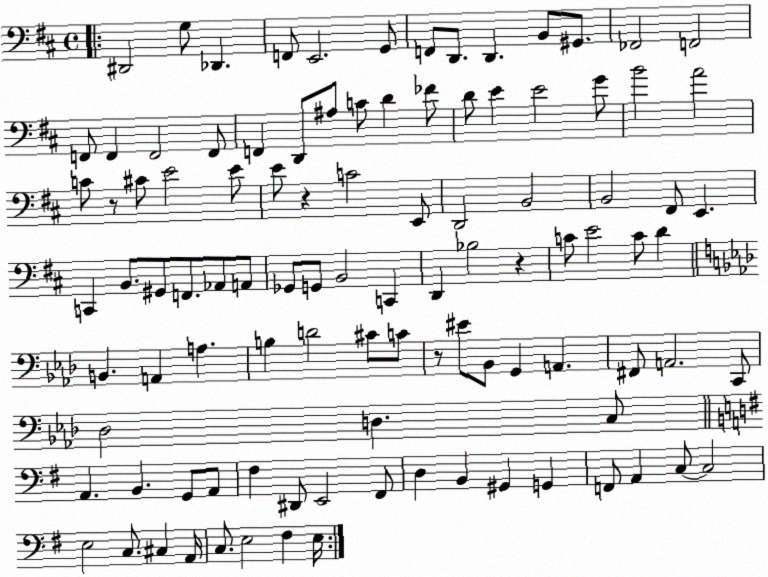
X:1
T:
M:C
L:1/8
K:D clef=bass
|: ^D,,4 G, _D,,3 | =F,, E,,6 G,, | =F,, D,,3/2 D,,3 B,, ^G,,3/2 | _F,,4 =F,,4 |
=F,, =F,,2 =F,,4 =F,, | =F,,2 D,, ^A, =C D2 _F | D E2 E4 G | B4 A4 |
=C z ^C E4 E | E z2 =C4 E,, | D,,4 B,,4 | B,,4 F,, E,,3 |
=C,,2 B,,3/2 ^G,, =F,,3/2 _A,, =A,, | _G,, =G,, B,,4 =C,,2 | D,,2 _B,4 z2 | =C E4 =C D2 ||
K:Fm clef=bass
=B,,3 =A,,2 =A,3 | =B,2 =D4 ^C =C | z ^E B,, G,,2 =A,,3 | ^F,, =A,,6 C,, |
D,4 =D,3 C, ||
K:G clef=bass
A,,3 B,,3 G,, A,, | F,2 ^D,, E,,4 F,, | D,2 B,,2 ^G,,2 =G,,2 | =F,, A,,2 C,- C,4 |
E,4 C,3/2 ^C,2 A,,/2 | C,3/2 E,4 F,2 E,/2 :|